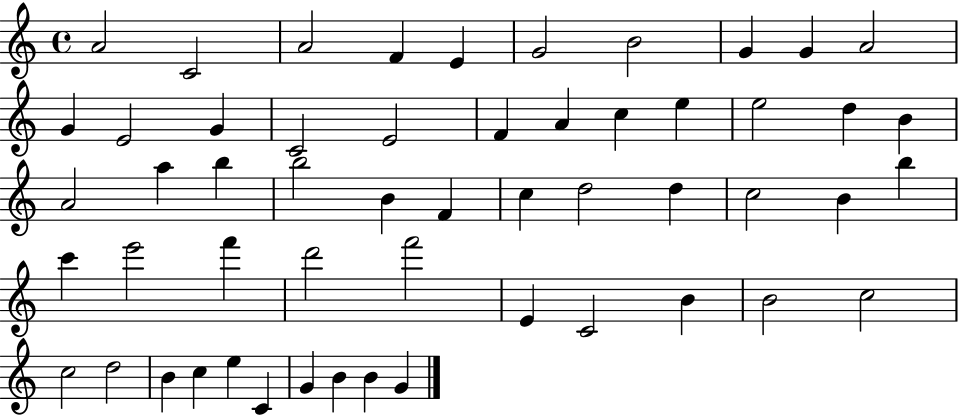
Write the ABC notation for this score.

X:1
T:
M:C
L:1/8
K:C
A4 C4 | A4 F2 E2 | G4 B4 | G2 G2 A4 |
G2 E4 G2 | C4 E4 | F2 A2 c2 e2 | e4 d2 B2 |
A4 a2 b2 | b4 B2 F2 | c2 d4 d2 | c4 B2 b2 |
c'2 e'4 f'2 | d'4 f'4 | E2 C4 B2 | B4 c4 |
c4 d4 | B2 c2 e2 C2 | G2 B2 B2 G2 |]